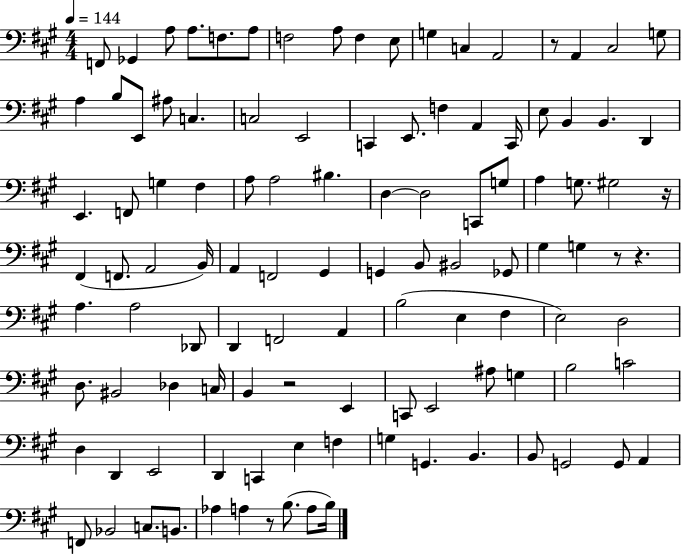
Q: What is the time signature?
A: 4/4